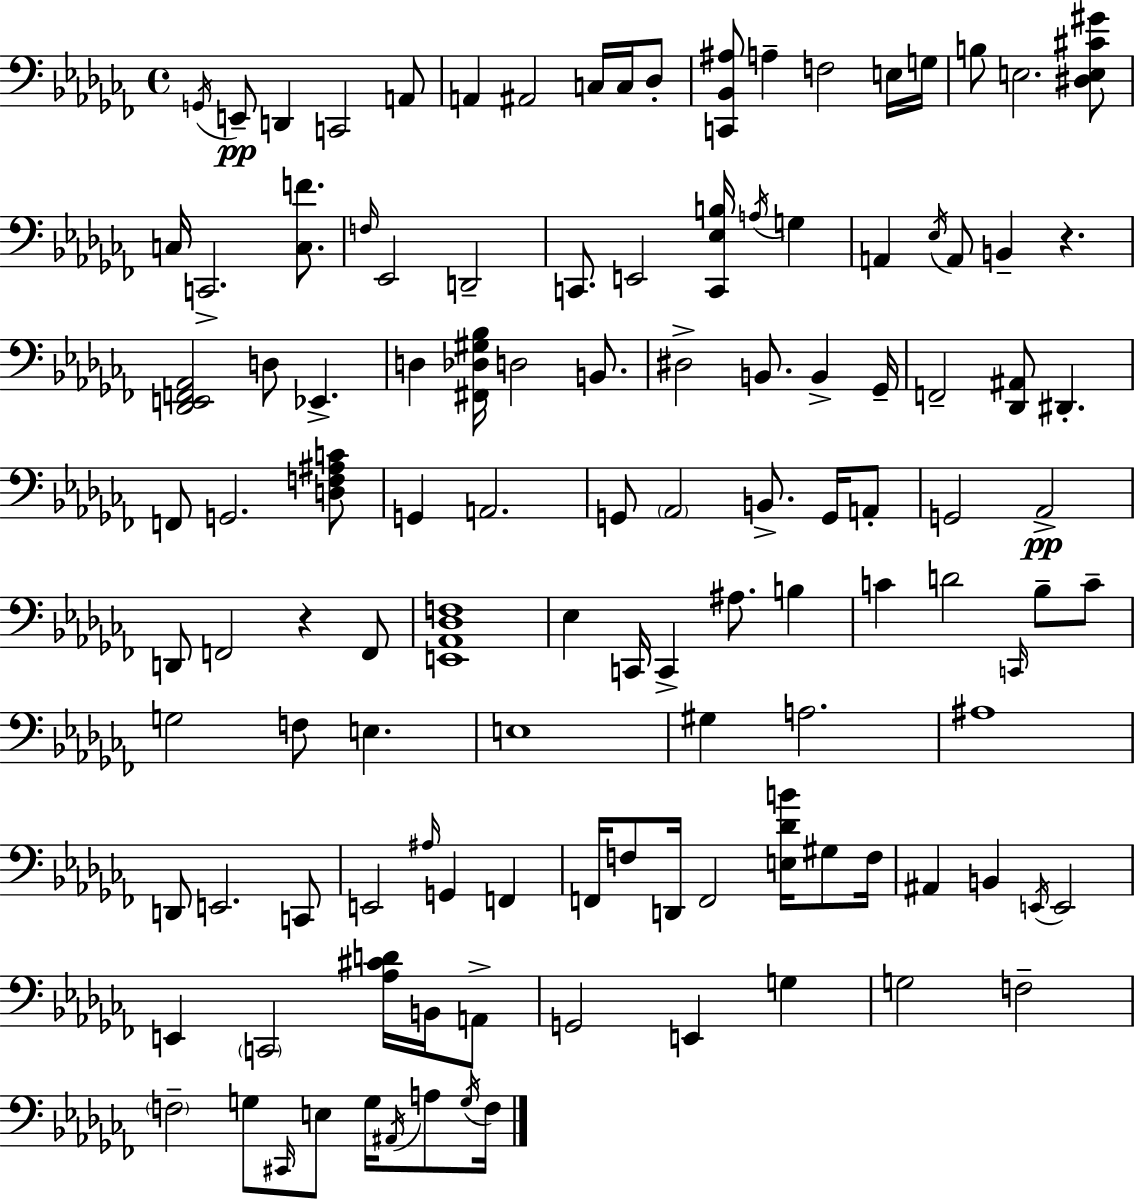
X:1
T:
M:C
L:1/8
K:Abm clef=bass
{/=G,,/2} !pp!!tenuto!=E,, =D,,2 =C,,4 =A,, | =A,,2 ^A,,4 =C,/2 =C,/2 .D, | [=C,,B,,^A,] !tenuto!=A,2 =F,4 =E,/2 =G,/2 | =B, =E,6 [^D,=E,^C^G] |
=C,/2 !accent!=C,,6 [=C,=F]3/2 | {=F,/2} E,,4 !tenuto!=D,,4 | =C,,3/2 =E,,4 [=C,,_E,=B,]/2 {/=A,/2} =G,2 | =A,,2 {/E,/2} =A,, !tenuto!=B,,2 z3 |
[D,,=E,,=F,,A,,]4 =D, !accent!_E,,3 | =D,2 [^F,,_D,^G,B,]/2 =D,4 =B,,3/2 | !accent!^D,4 =B,,3/2 !accent!=B,,2 !tenuto!G,,/2 | !tenuto!=F,,4 [D,,^A,,] .^D,,3 |
=F,, =G,,6 [=D,=F,^A,=C] | =G,,2 =A,,6 | =G,, A,,4 !accent!=B,,3/2 =G,,/2 .=A,, | =G,,4 !pp!!accent!A,,4 |
=D,, =F,,4 z2 =F,, | [=E,,A,,D,=F,]8 | E,2 =C,,/2 !accent!=C,,2 ^A,3/2 =B,2 | =C2 =D4 {=C,,/2} !tenuto!B, !tenuto!=C |
=G,4 =F, =E,3 | =E,8 | ^G,2 =A,6 | ^A,8 |
=D,, =E,,6 =C,, | =E,,4 {^A,/2} =G,,2 =F,,2 | =F,,/2 =F, =D,,/2 =F,,4 [=E,_D=B]/2 ^G, =F,/2 | ^A,,2 =B,,2 {/=E,,/2} =E,,4 |
=E,,2 =C,,4 [A,^C=D]/2 =B,,/2 !accent!=A,, | =G,,4 =E,,2 =G,2 | =G,4 !tenuto!=F,4 | !tenuto!=F,4 =G, {^C,,/2} =E, =G,/2 {/^A,,/2} =A, {/=G,/2} =F,/2 |]